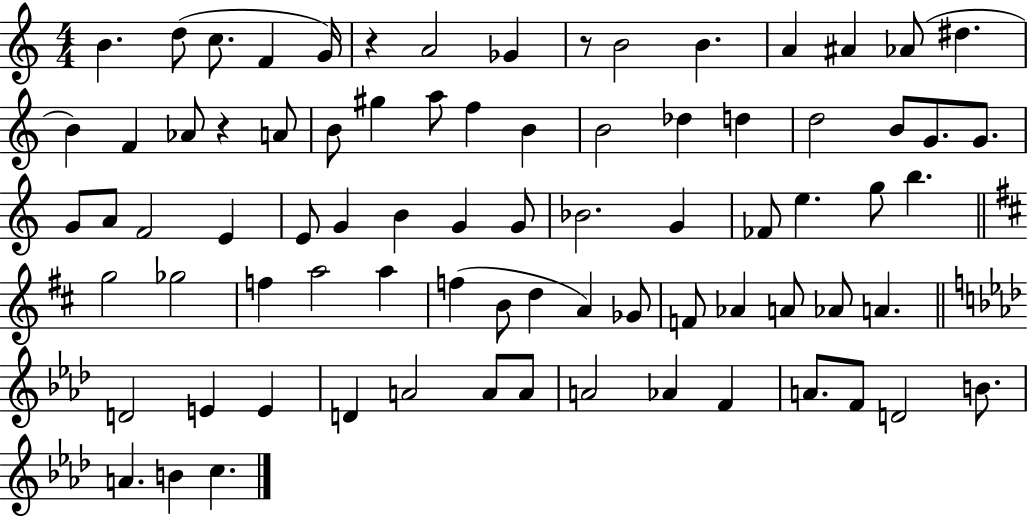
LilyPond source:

{
  \clef treble
  \numericTimeSignature
  \time 4/4
  \key c \major
  b'4. d''8( c''8. f'4 g'16) | r4 a'2 ges'4 | r8 b'2 b'4. | a'4 ais'4 aes'8( dis''4. | \break b'4) f'4 aes'8 r4 a'8 | b'8 gis''4 a''8 f''4 b'4 | b'2 des''4 d''4 | d''2 b'8 g'8. g'8. | \break g'8 a'8 f'2 e'4 | e'8 g'4 b'4 g'4 g'8 | bes'2. g'4 | fes'8 e''4. g''8 b''4. | \break \bar "||" \break \key b \minor g''2 ges''2 | f''4 a''2 a''4 | f''4( b'8 d''4 a'4) ges'8 | f'8 aes'4 a'8 aes'8 a'4. | \break \bar "||" \break \key aes \major d'2 e'4 e'4 | d'4 a'2 a'8 a'8 | a'2 aes'4 f'4 | a'8. f'8 d'2 b'8. | \break a'4. b'4 c''4. | \bar "|."
}